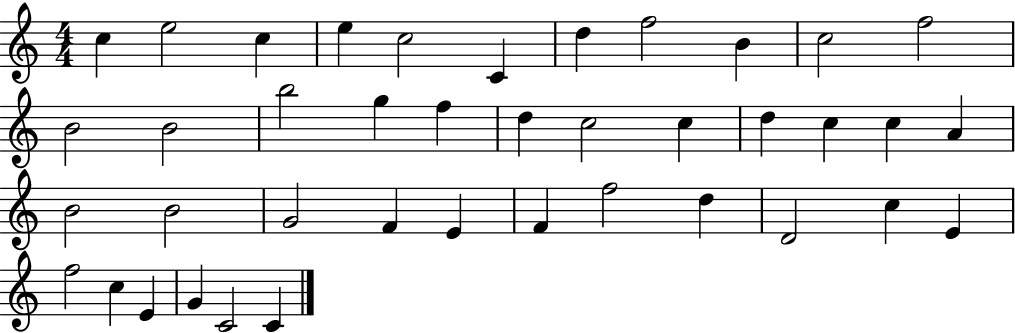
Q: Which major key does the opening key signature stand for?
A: C major